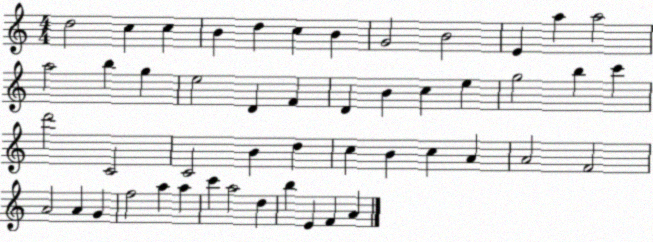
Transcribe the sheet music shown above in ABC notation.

X:1
T:
M:4/4
L:1/8
K:C
d4 c2 c2 | B2 d2 c2 B2 | G4 B4 | E2 a2 a4 |
a4 b2 g2 | e4 D2 F2 | D2 B2 c2 e2 | g4 b2 c'2 |
d'4 C4 | C4 B2 d2 | c2 B2 c2 A2 | A4 F4 |
A4 A2 G2 | f4 a2 a2 | c'2 a4 d2 | b2 E2 F2 A2 |]